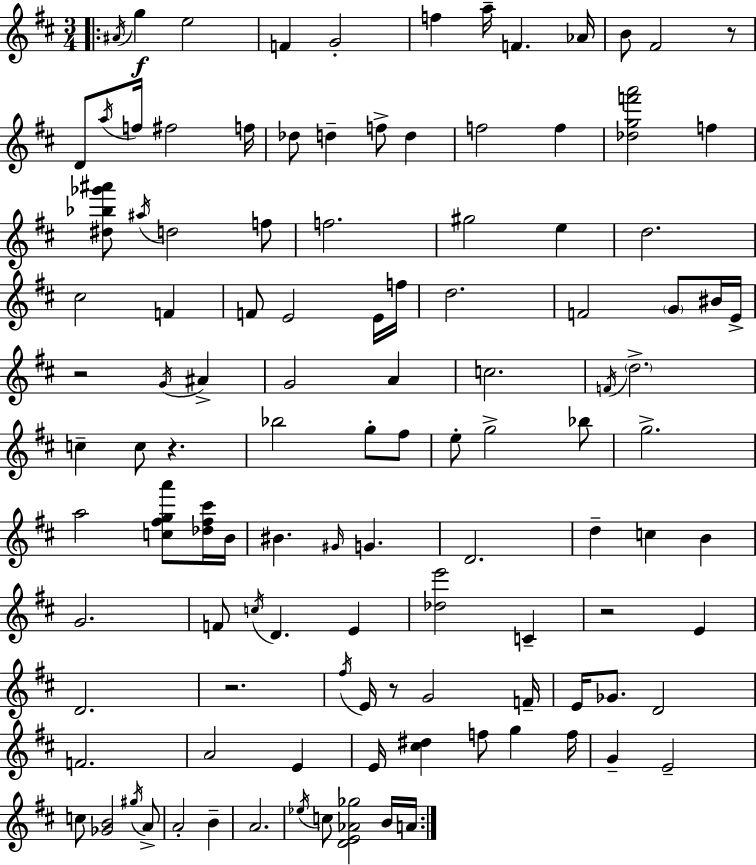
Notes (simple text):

{A#4/s} G5/q E5/h F4/q G4/h F5/q A5/s F4/q. Ab4/s B4/e F#4/h R/e D4/e {A5/s} F5/s F#5/h F5/s Db5/e D5/q F5/e D5/q F5/h F5/q [Db5,G5,F6,A6]/h F5/q [D#5,Bb5,Gb6,A#6]/e {A#5/s} D5/h F5/e F5/h. G#5/h E5/q D5/h. C#5/h F4/q F4/e E4/h E4/s F5/s D5/h. F4/h G4/e B#4/s E4/s R/h {G4/s} A#4/q G4/h A4/q C5/h. {F4/s} D5/h. C5/q C5/e R/q. Bb5/h G5/e F#5/e E5/e G5/h Bb5/e G5/h. A5/h [C5,F#5,G5,A6]/e [Db5,F#5,C#6]/s B4/s B#4/q. {G#4/s} G4/q. D4/h. D5/q C5/q B4/q G4/h. F4/e {C5/s} D4/q. E4/q [Db5,E6]/h C4/q R/h E4/q D4/h. R/h. {F#5/s} E4/s R/e G4/h F4/s E4/s Gb4/e. D4/h F4/h. A4/h E4/q E4/s [C#5,D#5]/q F5/e G5/q F5/s G4/q E4/h C5/e [Gb4,B4]/h {G#5/s} A4/e A4/h B4/q A4/h. {Eb5/s} C5/e [D4,E4,Ab4,Gb5]/h B4/s A4/s